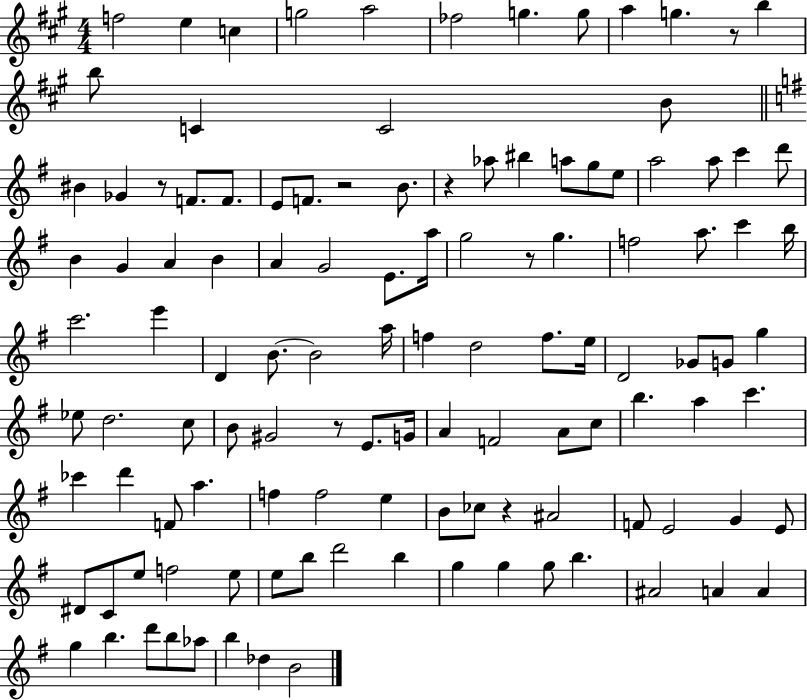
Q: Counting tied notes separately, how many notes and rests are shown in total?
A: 118